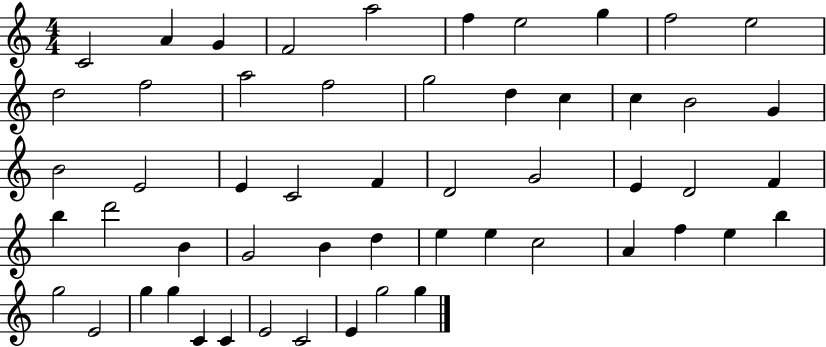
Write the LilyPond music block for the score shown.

{
  \clef treble
  \numericTimeSignature
  \time 4/4
  \key c \major
  c'2 a'4 g'4 | f'2 a''2 | f''4 e''2 g''4 | f''2 e''2 | \break d''2 f''2 | a''2 f''2 | g''2 d''4 c''4 | c''4 b'2 g'4 | \break b'2 e'2 | e'4 c'2 f'4 | d'2 g'2 | e'4 d'2 f'4 | \break b''4 d'''2 b'4 | g'2 b'4 d''4 | e''4 e''4 c''2 | a'4 f''4 e''4 b''4 | \break g''2 e'2 | g''4 g''4 c'4 c'4 | e'2 c'2 | e'4 g''2 g''4 | \break \bar "|."
}